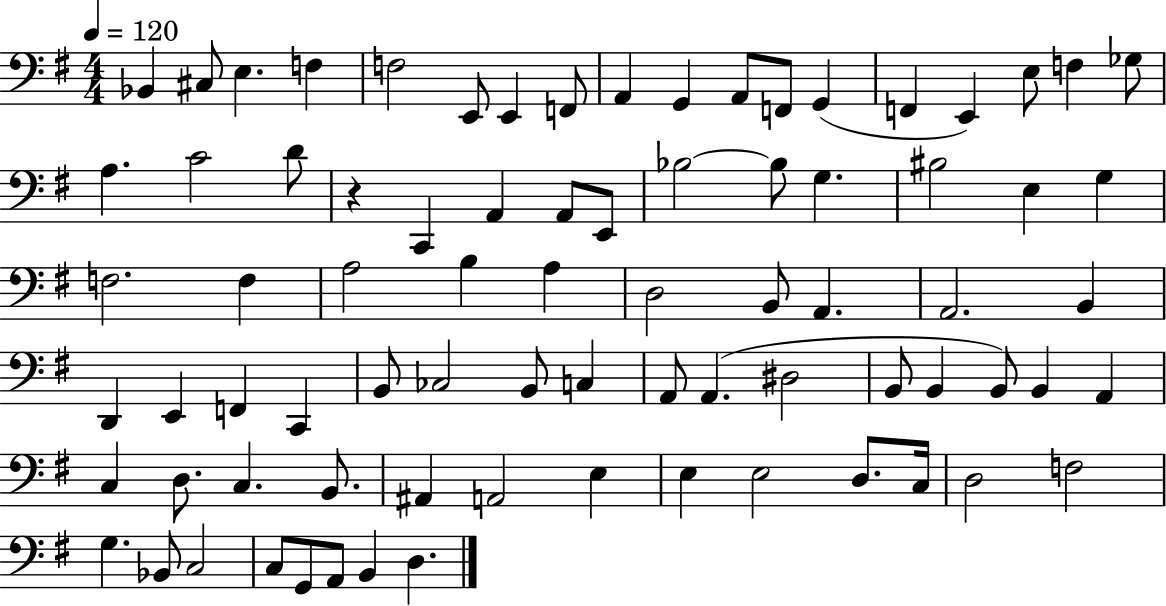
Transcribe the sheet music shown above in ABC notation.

X:1
T:
M:4/4
L:1/8
Q:1/4=120
K:G clef=bass
_B,,2 ^C, E,3 =F,2 | =F,4 E,, E,,2 =F,, | A,,2 G,,2 A,, =F,, (G,,2 | =F,,2 E,,2) E, =F,2 _G, |
A,3 C4 D | z2 C,,2 A,,2 A,, E,, | _B,4- _B, G,3 | ^B,4 E,2 G,2 |
=F,6 =F,2 | A,4 B,2 A,2 | D,4 B,, A,,3 | A,,6 B,,2 |
D,,2 E,,2 =F,,2 C,,2 | B,, _C,4 B,, =C,2 | A,, (A,,3 ^D,4 | B,, B,,2 B,,) B,,2 A,,2 |
C,2 D,3/2 C,3 B,,3/2 | ^A,,2 =A,,4 E,2 | E,2 E,4 D,3/2 C,/2 | D,4 =F,4 |
G,3 _B,, C,4 | C, G,, A,, B,,2 D,3 |]